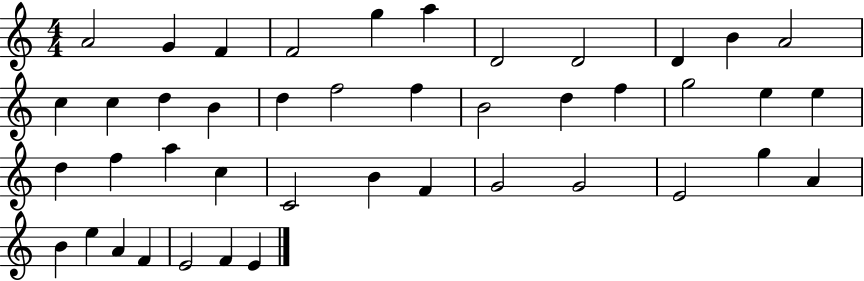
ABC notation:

X:1
T:
M:4/4
L:1/8
K:C
A4 G2 F2 | F4 g2 a2 | D4 D4 | D2 B2 A4 |
c2 c2 d2 B2 | d2 f4 f2 | B4 d2 f2 | g4 e2 e2 |
d2 f2 a2 c2 | C4 B2 F2 | G4 G4 | E4 g2 A2 |
B2 e2 A2 F2 | E4 F2 E2 |]